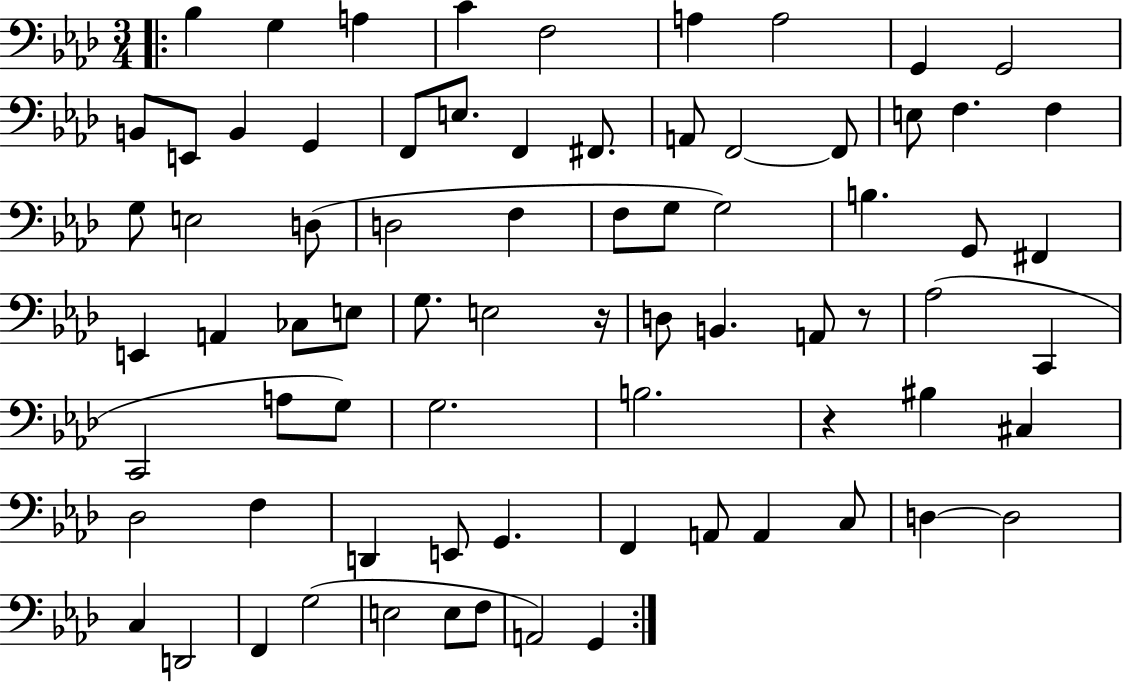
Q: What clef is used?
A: bass